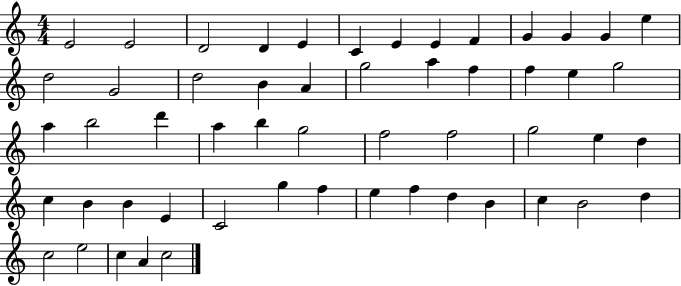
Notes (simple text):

E4/h E4/h D4/h D4/q E4/q C4/q E4/q E4/q F4/q G4/q G4/q G4/q E5/q D5/h G4/h D5/h B4/q A4/q G5/h A5/q F5/q F5/q E5/q G5/h A5/q B5/h D6/q A5/q B5/q G5/h F5/h F5/h G5/h E5/q D5/q C5/q B4/q B4/q E4/q C4/h G5/q F5/q E5/q F5/q D5/q B4/q C5/q B4/h D5/q C5/h E5/h C5/q A4/q C5/h